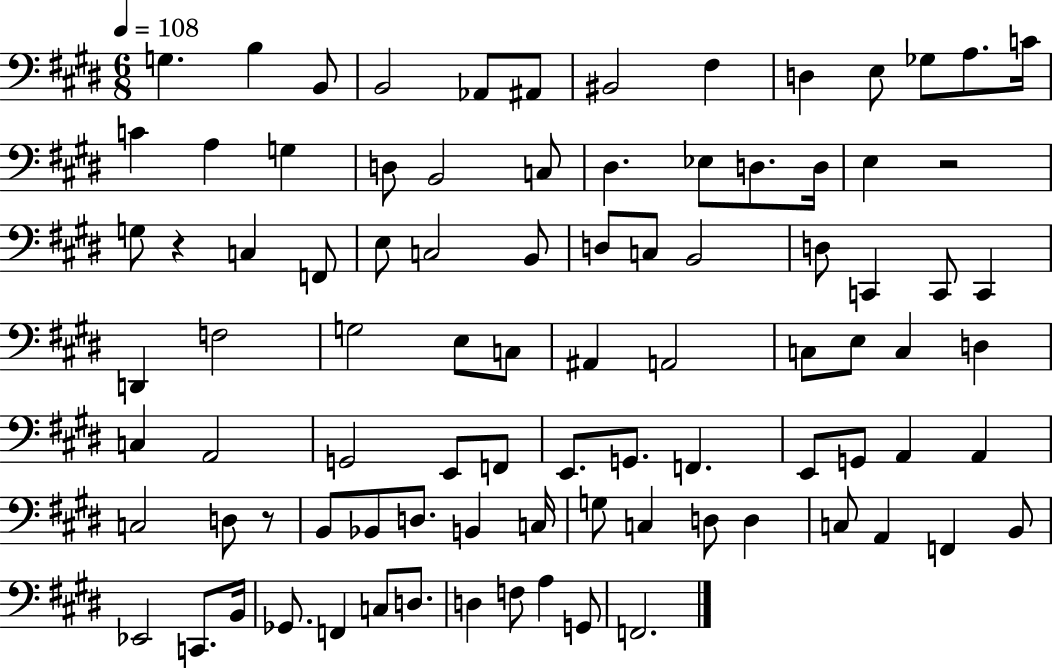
G3/q. B3/q B2/e B2/h Ab2/e A#2/e B#2/h F#3/q D3/q E3/e Gb3/e A3/e. C4/s C4/q A3/q G3/q D3/e B2/h C3/e D#3/q. Eb3/e D3/e. D3/s E3/q R/h G3/e R/q C3/q F2/e E3/e C3/h B2/e D3/e C3/e B2/h D3/e C2/q C2/e C2/q D2/q F3/h G3/h E3/e C3/e A#2/q A2/h C3/e E3/e C3/q D3/q C3/q A2/h G2/h E2/e F2/e E2/e. G2/e. F2/q. E2/e G2/e A2/q A2/q C3/h D3/e R/e B2/e Bb2/e D3/e. B2/q C3/s G3/e C3/q D3/e D3/q C3/e A2/q F2/q B2/e Eb2/h C2/e. B2/s Gb2/e. F2/q C3/e D3/e. D3/q F3/e A3/q G2/e F2/h.